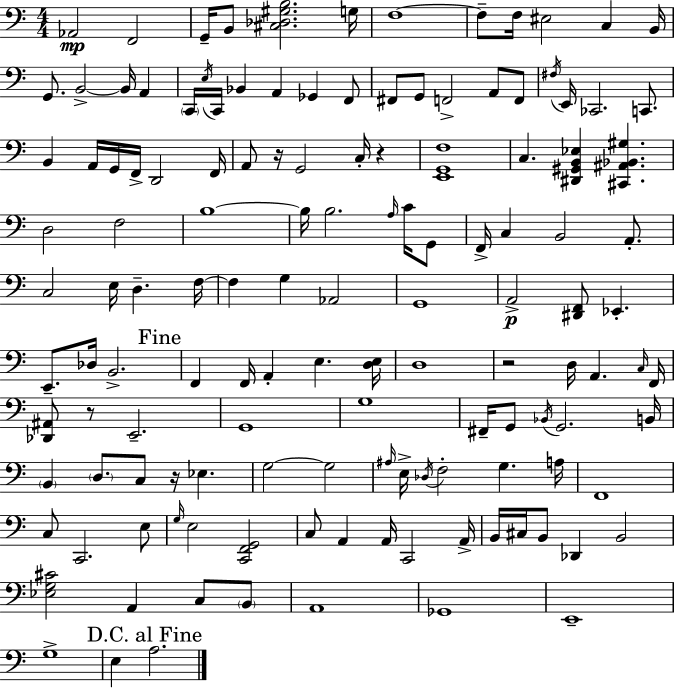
X:1
T:
M:4/4
L:1/8
K:C clef=bass
!mp!_A,,4 F,,4 | !tenuto!G,,/2 B,, [^C,_D,^G,B,]6 =G,/2 | F,8- | !tenuto!F, F,/2 ^E,4 C,2 B,,/2 |
G,,3/2 !accent!B,,4- B,,/2 A,,2 | C,,/2 {/E,/2} C,,/2 _B,,2 A,,2 _G,,2 F,, | ^F,, G,, !accent!=F,,4 A,, =F,, | {/^F,/2} E,,/2 _C,,6 =C,,3/2 |
B,,2 A,,/2 G,,/2 !accent!F,,/2 D,,4 F,,/2 | A,, z/2 G,,4 .C,/2 z2 | [E,,G,,F,]8 | C,3 [^D,,^G,,B,,_E,]2 [^C,,^A,,_B,,^G,]3 |
D,4 F,4 | B,8- | B,/2 B,6 {A,/2} C/2 G,, | !accent!F,,/2 C,2 B,,4 .A,,3/2 |
C,4 E,/2 !tenuto!D,3 F,/2- | F,2 G,2 _A,,4 | G,,8 | !p!!accent!A,,4 [^D,,F,,] ._E,,3 |
!tenuto!E,,3/2 _D,/2 !accent!B,,6 "^Fine"| F,,2 F,,/2 .A,,2 E,3 [D,E,]/2 | D,8 | z4 D,/2 A,,3 {C,/2} F,,/2 |
[_D,,^A,,] z !tenuto!E,,6 | G,,8 | G,8 | !tenuto!^F,,/2 G,, {/_B,,/2} G,,6 =B,,/2 |
B,,2 D,3/2 C, z/2 _E,3 | G,4- G,4 | {^A,/2} !accent!E,/2 {/_D,/2} .F,4 G,3 =A,/2 | F,,8 |
C, C,,6 E, | {G,/2} E,4 [C,,F,,G,,]4 | C, A,,2 A,,/2 C,,4 !accent!A,,/2 | B,,/2 ^C,/2 B,, _D,,2 B,,4 |
[_E,G,^C]4 A,,2 =C, B,, | A,,8 | _G,,8 | !tenuto!E,,8 |
!accent!G,8 | E,2 A,6 "^D.C. al Fine"|]